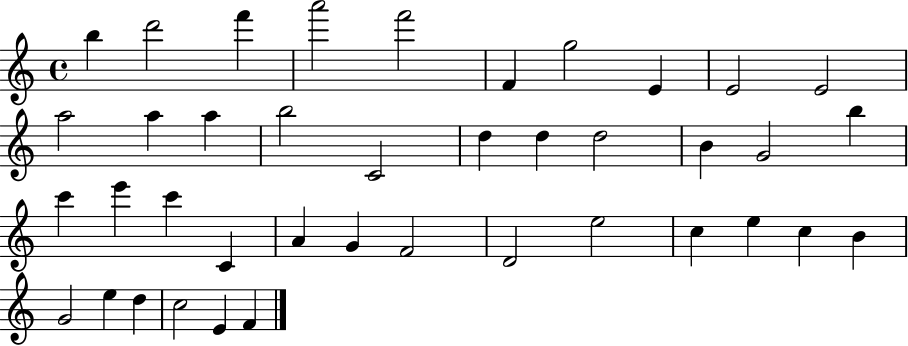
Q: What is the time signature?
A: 4/4